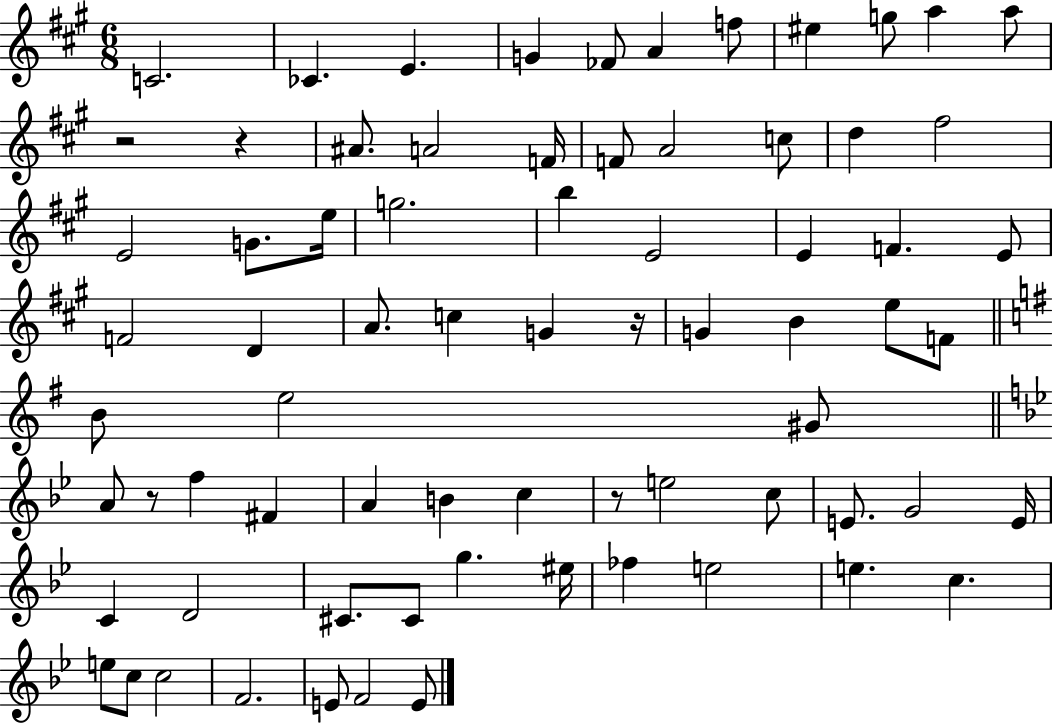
X:1
T:
M:6/8
L:1/8
K:A
=C6 | _C3 E3 | =G2 _F A2 =f | ^e2 =g a2 a |
z4 z2 | ^A3/2 =A4 =F/2 | =F A4 =c | d2 f4 |
E4 =G3/2 e/2 | =g6 | b2 E4 | E2 =F3 E |
=F4 D2 | A3/2 =c2 =G2 z/2 | =G2 B2 e =F ||
K:Em
B e4 ^G ||
K:Bb
A z f2 ^F2 | A2 =B2 c2 | z =e4 c | =E3/2 G4 =E/2 |
C2 D4 | ^C3/2 ^C g3 ^e/2 | _f2 =e4 | =e3 c3 |
=e c c4 | F6 | =E F4 =E |]